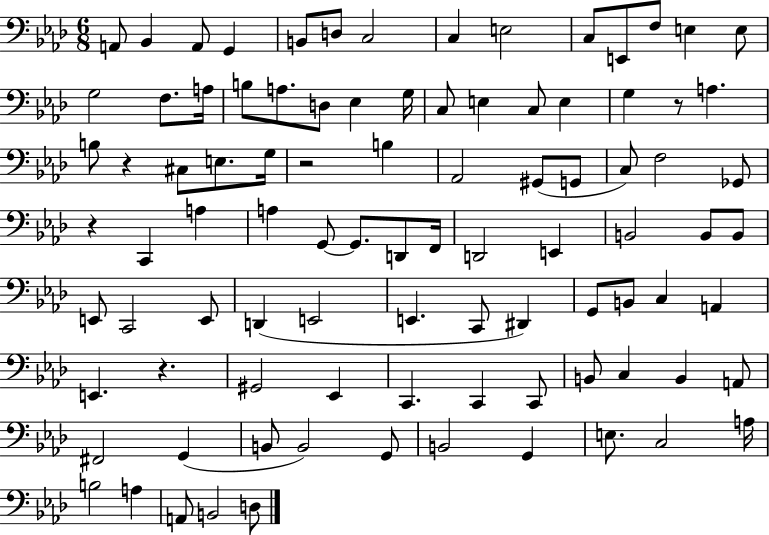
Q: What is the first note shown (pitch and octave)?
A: A2